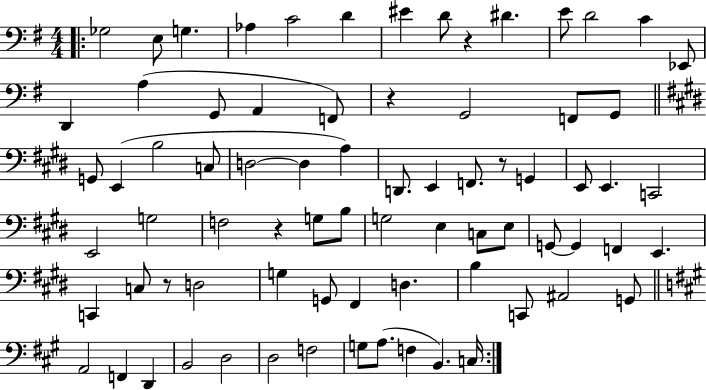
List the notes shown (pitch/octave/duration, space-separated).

Gb3/h E3/e G3/q. Ab3/q C4/h D4/q E#4/q D4/e R/q D#4/q. E4/e D4/h C4/q Eb2/e D2/q A3/q G2/e A2/q F2/e R/q G2/h F2/e G2/e G2/e E2/q B3/h C3/e D3/h D3/q A3/q D2/e. E2/q F2/e. R/e G2/q E2/e E2/q. C2/h E2/h G3/h F3/h R/q G3/e B3/e G3/h E3/q C3/e E3/e G2/e G2/q F2/q E2/q. C2/q C3/e R/e D3/h G3/q G2/e F#2/q D3/q. B3/q C2/e A#2/h G2/e A2/h F2/q D2/q B2/h D3/h D3/h F3/h G3/e A3/e. F3/q B2/q. C3/s